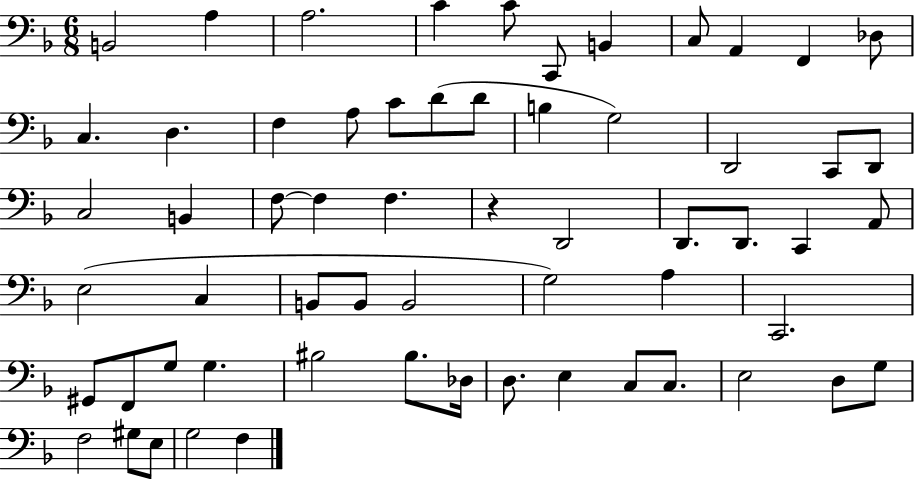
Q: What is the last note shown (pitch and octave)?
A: F3